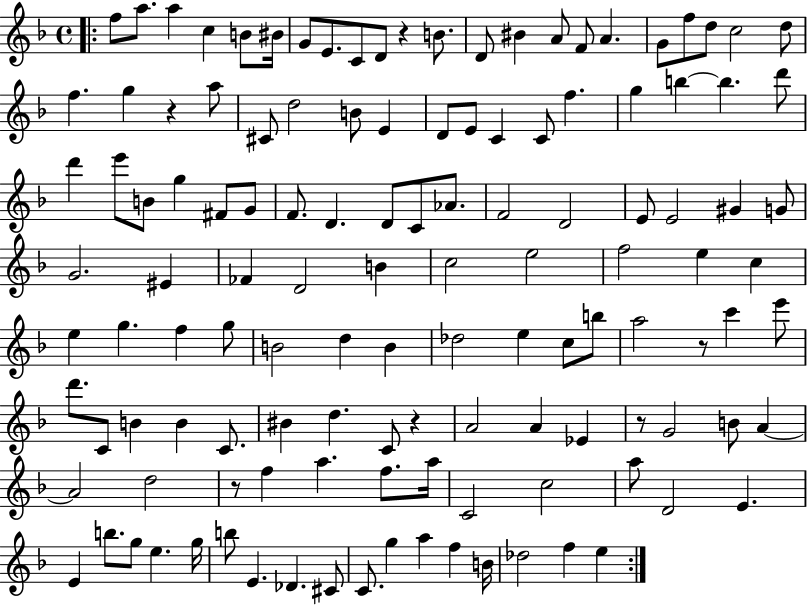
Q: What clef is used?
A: treble